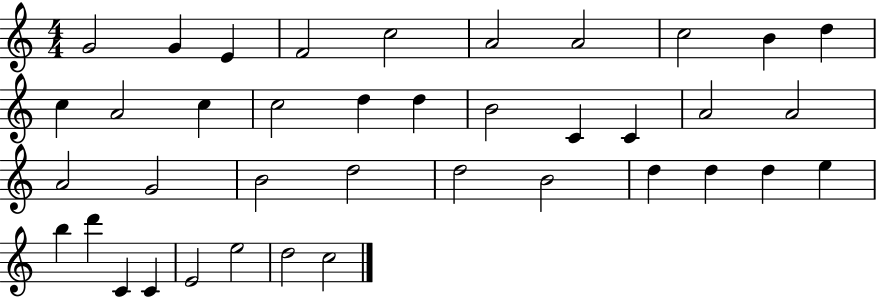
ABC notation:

X:1
T:
M:4/4
L:1/8
K:C
G4 G2 E2 | F4 c4 | A4 A4 | c4 B2 d2 |
c2 A4 c2 | c4 d2 d2 | B4 C2 C2 | A4 A4 |
A4 G4 | B4 d4 | d4 B4 | d2 d2 d2 e2 |
b2 d'2 C2 C2 | E4 e4 | d4 c4 |]